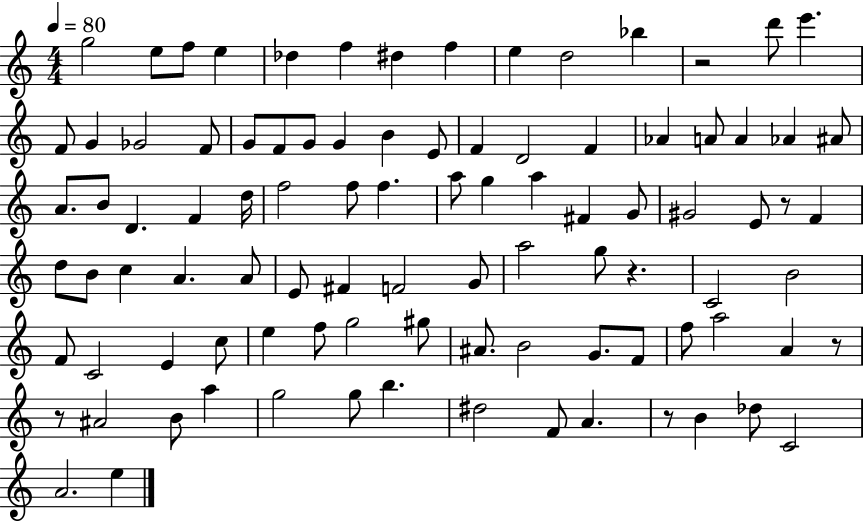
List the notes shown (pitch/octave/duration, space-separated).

G5/h E5/e F5/e E5/q Db5/q F5/q D#5/q F5/q E5/q D5/h Bb5/q R/h D6/e E6/q. F4/e G4/q Gb4/h F4/e G4/e F4/e G4/e G4/q B4/q E4/e F4/q D4/h F4/q Ab4/q A4/e A4/q Ab4/q A#4/e A4/e. B4/e D4/q. F4/q D5/s F5/h F5/e F5/q. A5/e G5/q A5/q F#4/q G4/e G#4/h E4/e R/e F4/q D5/e B4/e C5/q A4/q. A4/e E4/e F#4/q F4/h G4/e A5/h G5/e R/q. C4/h B4/h F4/e C4/h E4/q C5/e E5/q F5/e G5/h G#5/e A#4/e. B4/h G4/e. F4/e F5/e A5/h A4/q R/e R/e A#4/h B4/e A5/q G5/h G5/e B5/q. D#5/h F4/e A4/q. R/e B4/q Db5/e C4/h A4/h. E5/q